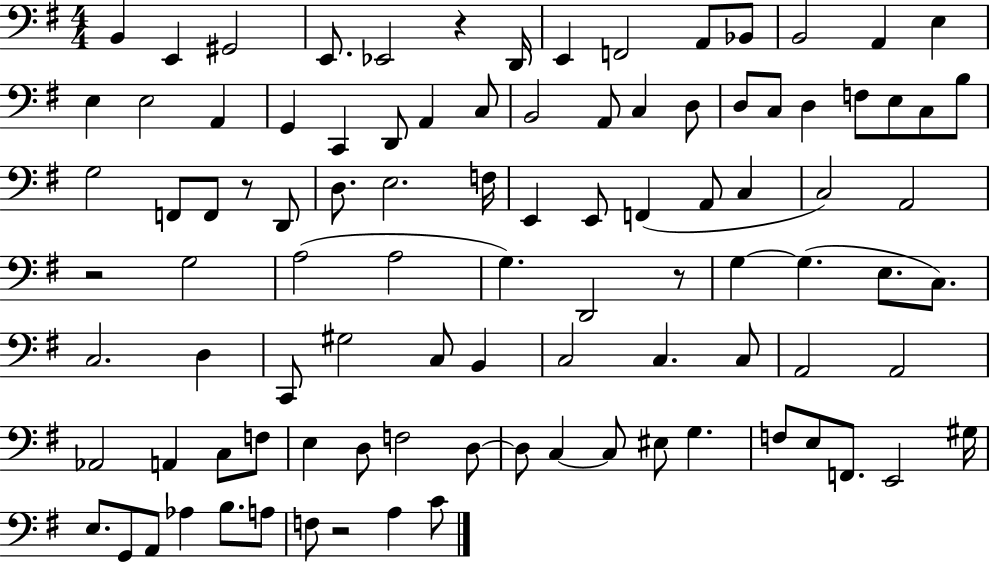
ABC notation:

X:1
T:
M:4/4
L:1/8
K:G clef=bass
B,,2 E,,2 ^G,,4 | E,,3/2 _E,,4 z2 D,,/2 | E,,2 =F,,4 A,, _B,, | B,,4 A,,2 E,2 |
E,2 E,4 A,,2 | G,,2 C,,2 D,, A,,2 C, | B,,4 A,, C,2 D, | D, C, D,2 =F, E, C, B, |
G,4 =F,, =F,, z D,, | D,3/2 E,6 =F,/2 | E,,2 E,, (=F,,2 A,, C,2 | C,4) A,,4 |
z4 G,4 | (A,4 A,4 | G,3) D,,4 z | G,2- (G,3 E,3/2 C,3/2) |
C,6 D,2 | C,, ^G,4 C, B,,2 | C,4 C,3 C, | A,,4 A,,4 |
_A,,4 =A,,2 C, =F, | E,2 D, =F,4 D,- | D, C,2- C, ^E, G,3 | =F, E, =F,,3/2 E,,4 ^G,/2 |
E,3/2 G,, A,, _A,2 B,3/2 =A, | =F, z4 A,2 C |]